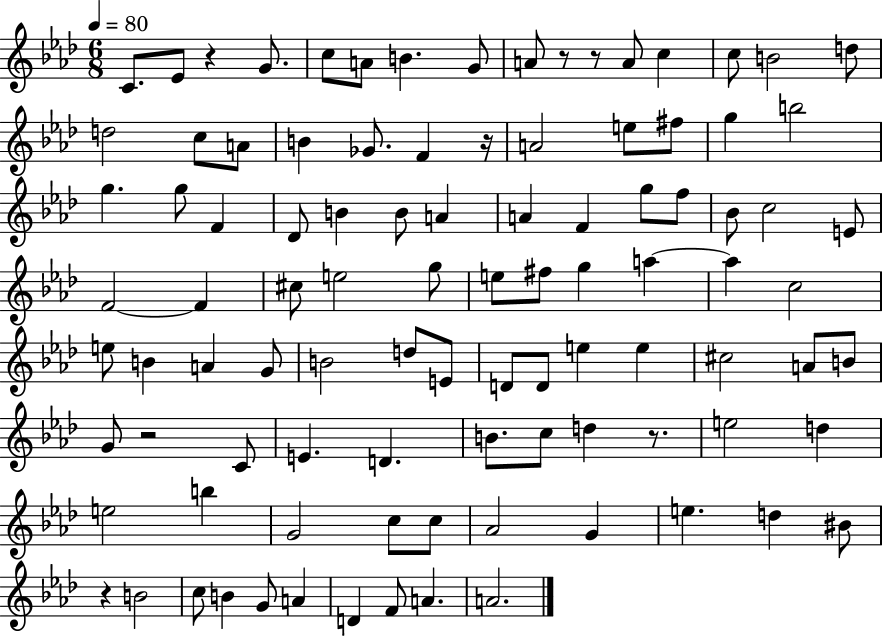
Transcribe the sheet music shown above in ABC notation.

X:1
T:
M:6/8
L:1/8
Q:1/4=80
K:Ab
C3/2 E z2 G3/2 | c =A =B3 G | =A z z =A c2 | c =B4 =d |
=d4 c =A | =B2 _G3/2 F2 z/2 | =A4 =e ^f | g2 =b4 |
g3 g F2 | D =B2 =B =A2 | =A2 F2 g f | B c4 =E |
F4- F2 | ^c =e4 g | =e ^f g2 =a2- | =a2 c4 |
=e =B2 =A2 G | =B4 =d =E | =D =D =e2 =e2 | ^c4 =A =B |
G z4 C | =E3 =D3 | =B3/2 c =d2 z3/2 | =e4 =d2 |
=e4 =b2 | G4 c c | A4 G2 | =e3 =d2 ^B |
z2 =B4 | c =B2 G =A2 | =D2 F =A3 | =A6 |]